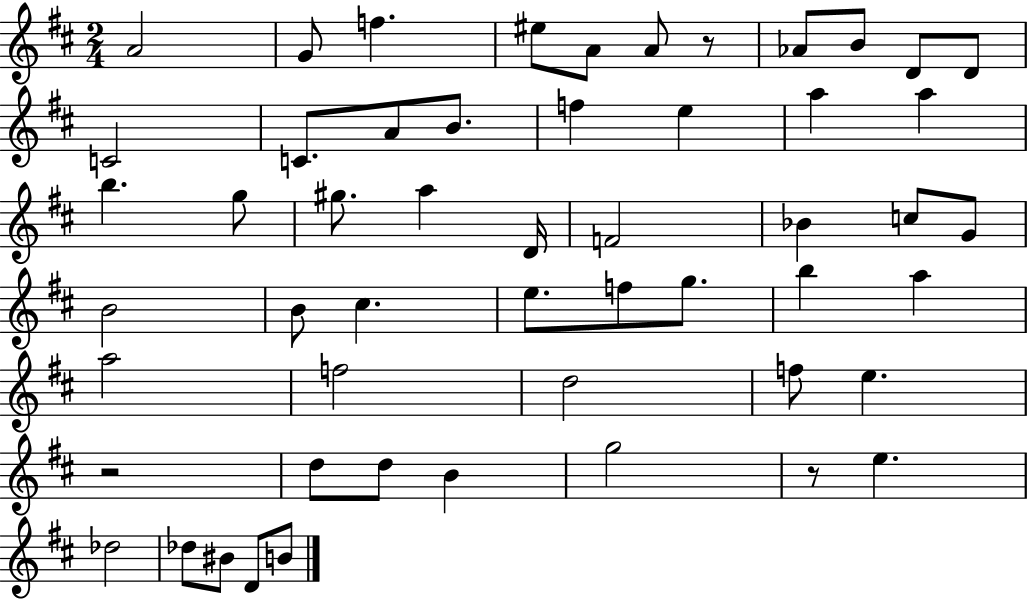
{
  \clef treble
  \numericTimeSignature
  \time 2/4
  \key d \major
  a'2 | g'8 f''4. | eis''8 a'8 a'8 r8 | aes'8 b'8 d'8 d'8 | \break c'2 | c'8. a'8 b'8. | f''4 e''4 | a''4 a''4 | \break b''4. g''8 | gis''8. a''4 d'16 | f'2 | bes'4 c''8 g'8 | \break b'2 | b'8 cis''4. | e''8. f''8 g''8. | b''4 a''4 | \break a''2 | f''2 | d''2 | f''8 e''4. | \break r2 | d''8 d''8 b'4 | g''2 | r8 e''4. | \break des''2 | des''8 bis'8 d'8 b'8 | \bar "|."
}